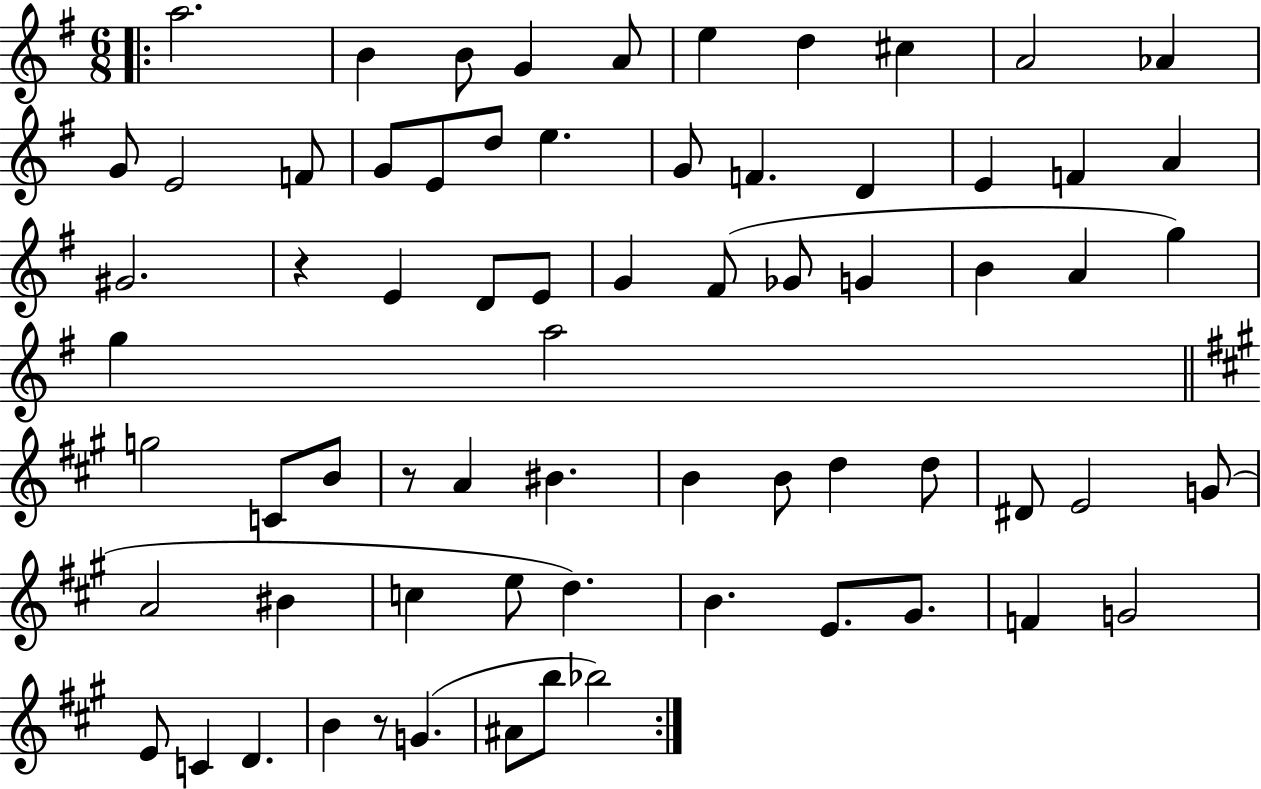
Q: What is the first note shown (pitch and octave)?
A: A5